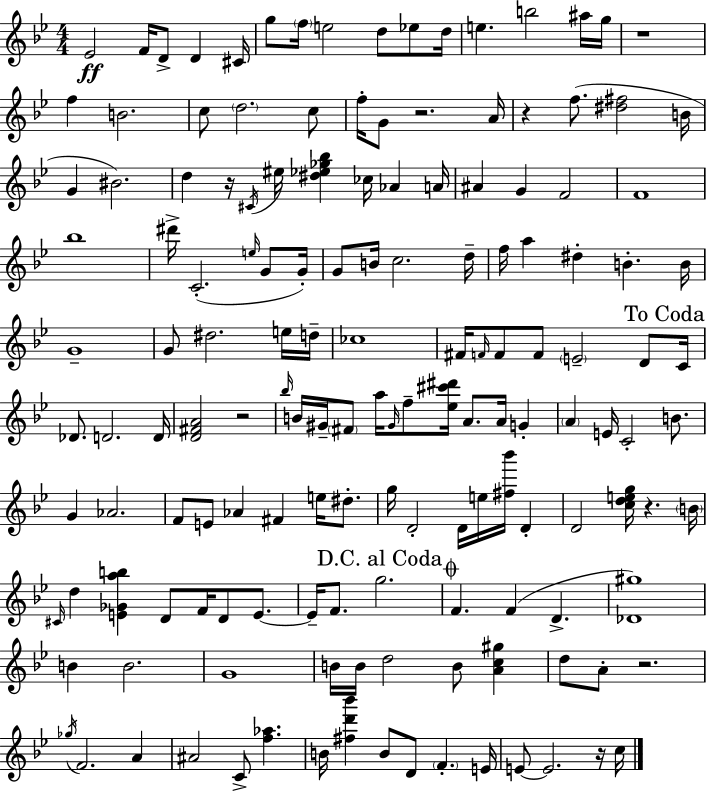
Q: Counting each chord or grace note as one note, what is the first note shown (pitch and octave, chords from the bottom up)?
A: Eb4